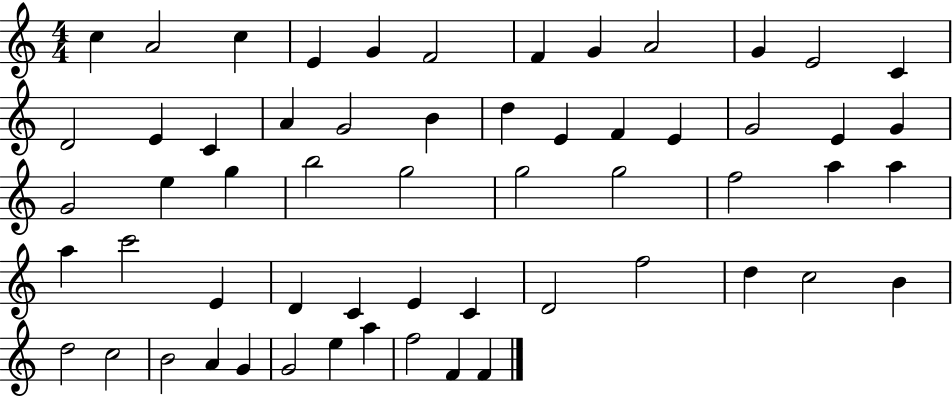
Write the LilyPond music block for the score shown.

{
  \clef treble
  \numericTimeSignature
  \time 4/4
  \key c \major
  c''4 a'2 c''4 | e'4 g'4 f'2 | f'4 g'4 a'2 | g'4 e'2 c'4 | \break d'2 e'4 c'4 | a'4 g'2 b'4 | d''4 e'4 f'4 e'4 | g'2 e'4 g'4 | \break g'2 e''4 g''4 | b''2 g''2 | g''2 g''2 | f''2 a''4 a''4 | \break a''4 c'''2 e'4 | d'4 c'4 e'4 c'4 | d'2 f''2 | d''4 c''2 b'4 | \break d''2 c''2 | b'2 a'4 g'4 | g'2 e''4 a''4 | f''2 f'4 f'4 | \break \bar "|."
}